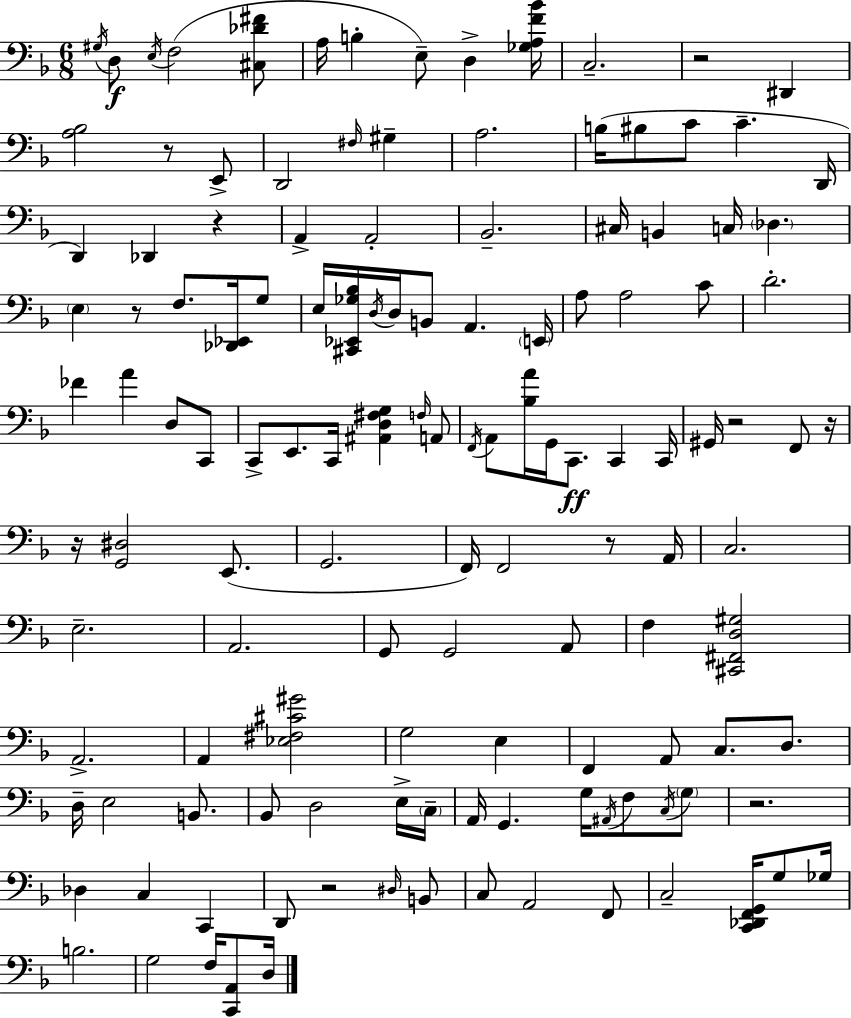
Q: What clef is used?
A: bass